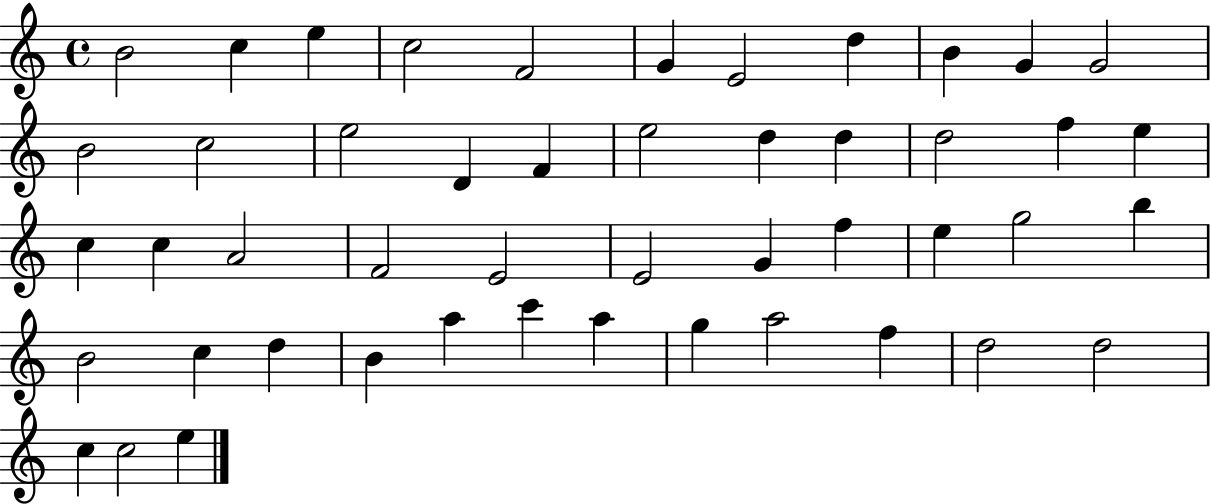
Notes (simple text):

B4/h C5/q E5/q C5/h F4/h G4/q E4/h D5/q B4/q G4/q G4/h B4/h C5/h E5/h D4/q F4/q E5/h D5/q D5/q D5/h F5/q E5/q C5/q C5/q A4/h F4/h E4/h E4/h G4/q F5/q E5/q G5/h B5/q B4/h C5/q D5/q B4/q A5/q C6/q A5/q G5/q A5/h F5/q D5/h D5/h C5/q C5/h E5/q